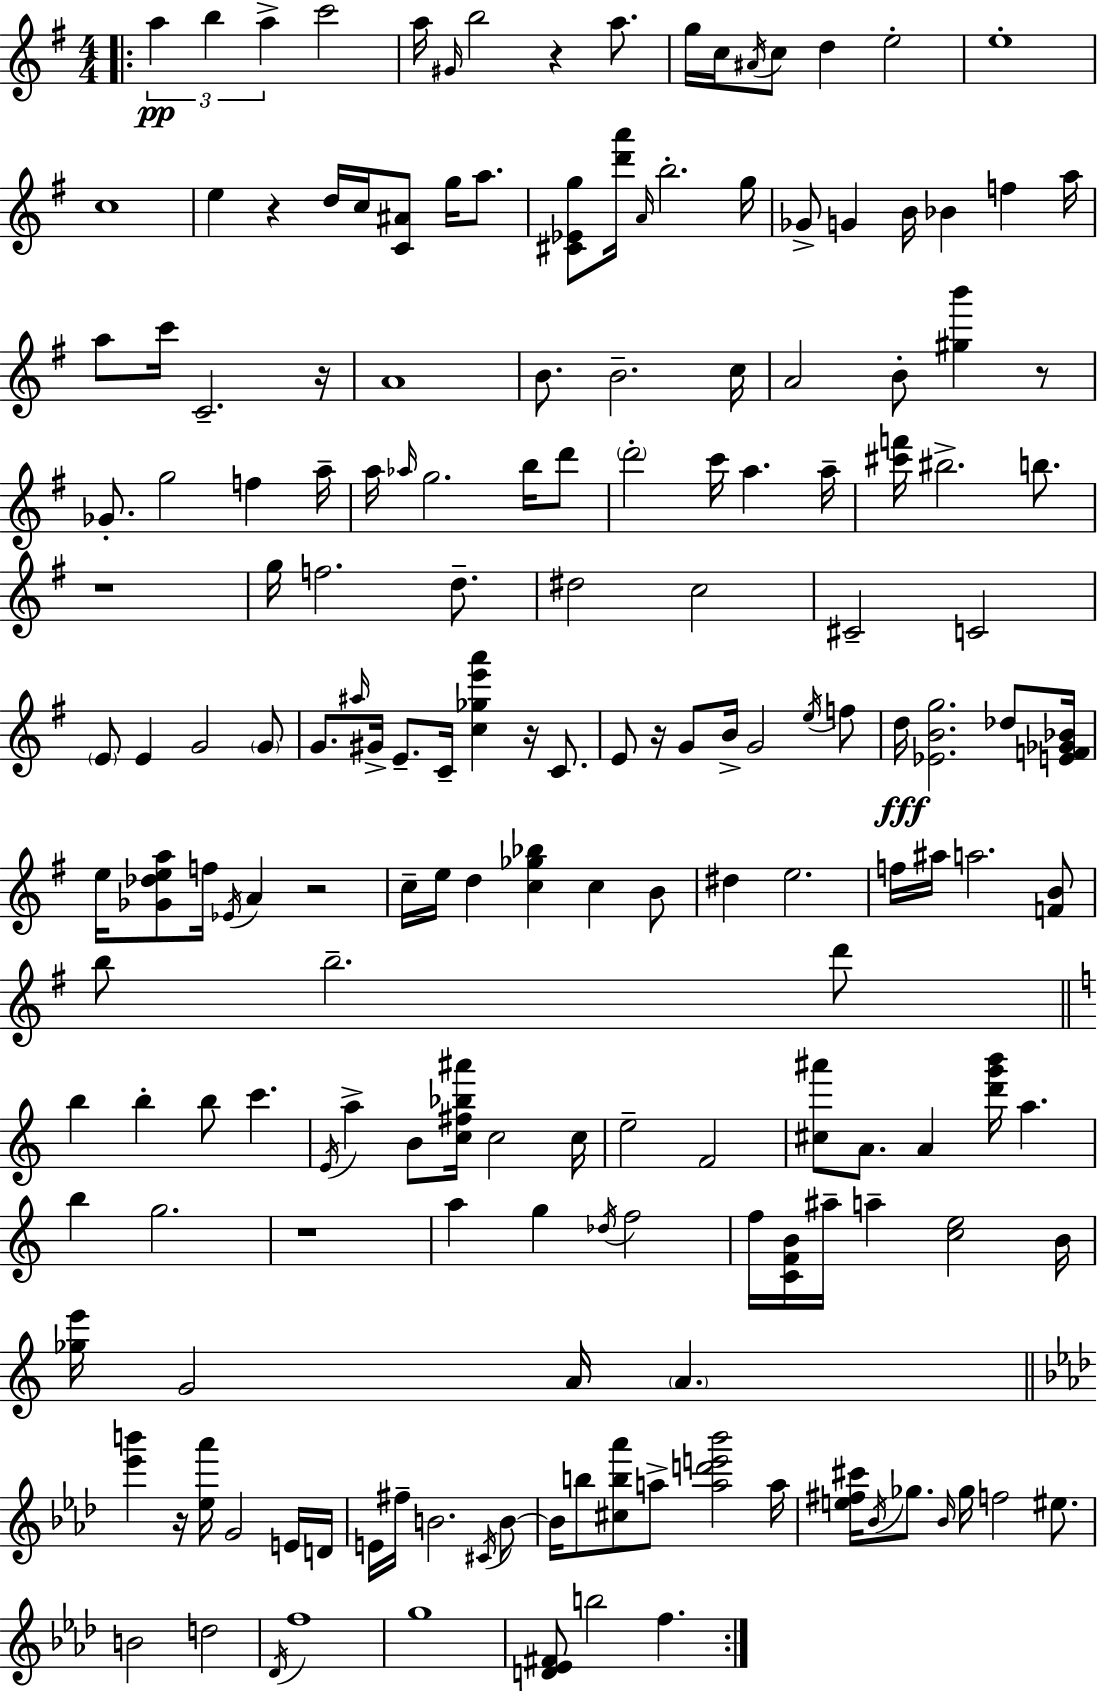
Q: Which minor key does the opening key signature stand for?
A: E minor